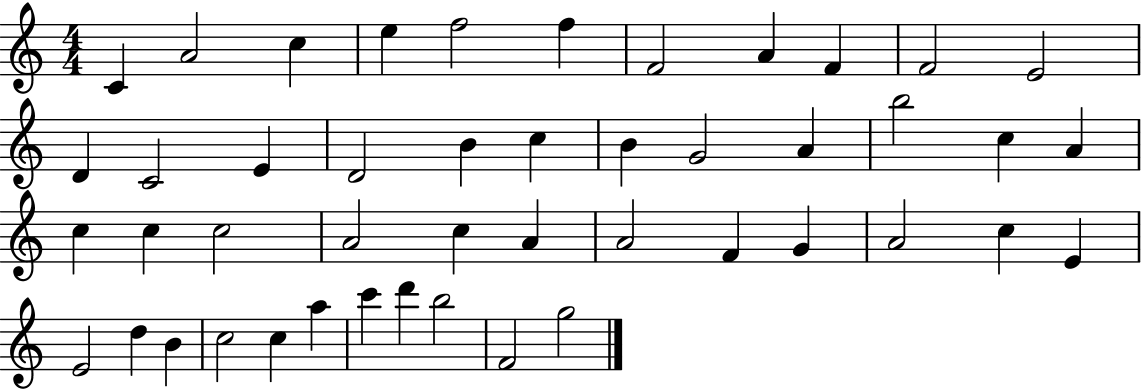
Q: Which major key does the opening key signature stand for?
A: C major